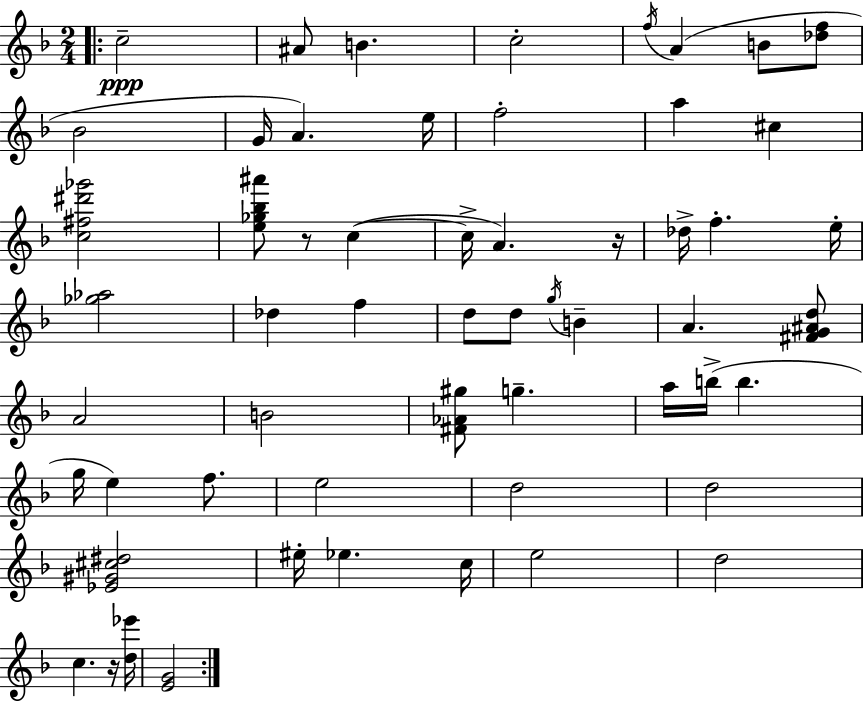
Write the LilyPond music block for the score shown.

{
  \clef treble
  \numericTimeSignature
  \time 2/4
  \key d \minor
  \repeat volta 2 { \bar ".|:" c''2--\ppp | ais'8 b'4. | c''2-. | \acciaccatura { f''16 } a'4( b'8 <des'' f''>8 | \break bes'2 | g'16 a'4.) e''16 | f''2-. | a''4 cis''4 | \break <c'' fis'' dis''' ges'''>2 | <e'' ges'' bes'' ais'''>8 r8 c''4~( | c''16-> a'4.) r16 | des''16-> f''4.-. e''16-. | \break <ges'' aes''>2 | des''4 f''4 | d''8 d''8 \acciaccatura { g''16 } b'4-- | a'4. <fis' g' ais' d''>8 | \break a'2 | b'2 | <fis' aes' gis''>8 g''4.-- | a''16 b''16->( b''4. | \break g''16 e''4) f''8. | e''2 | d''2 | d''2 | \break <ees' gis' cis'' dis''>2 | eis''16-. ees''4. c''16 | e''2 | d''2 | \break c''4. r16 <d'' ees'''>16 | <e' g'>2 | }
}